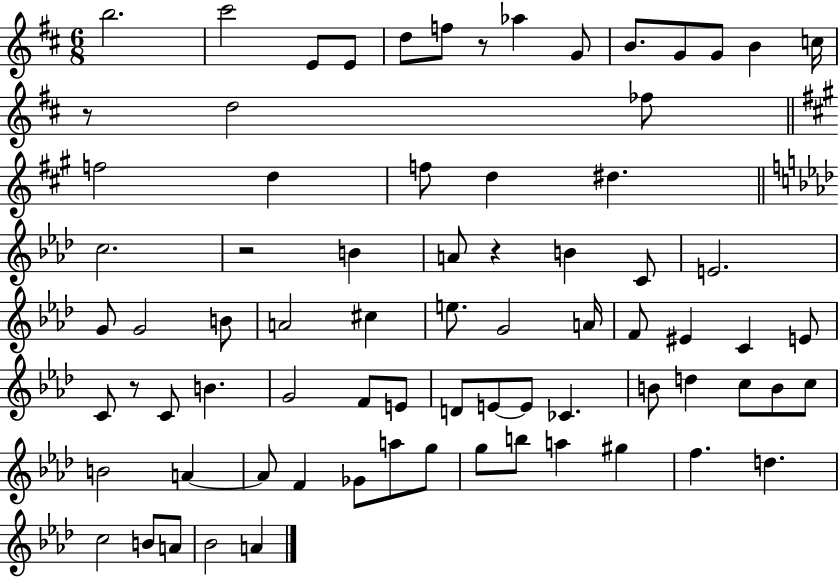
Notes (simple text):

B5/h. C#6/h E4/e E4/e D5/e F5/e R/e Ab5/q G4/e B4/e. G4/e G4/e B4/q C5/s R/e D5/h Fb5/e F5/h D5/q F5/e D5/q D#5/q. C5/h. R/h B4/q A4/e R/q B4/q C4/e E4/h. G4/e G4/h B4/e A4/h C#5/q E5/e. G4/h A4/s F4/e E#4/q C4/q E4/e C4/e R/e C4/e B4/q. G4/h F4/e E4/e D4/e E4/e E4/e Cb4/q. B4/e D5/q C5/e B4/e C5/e B4/h A4/q A4/e F4/q Gb4/e A5/e G5/e G5/e B5/e A5/q G#5/q F5/q. D5/q. C5/h B4/e A4/e Bb4/h A4/q